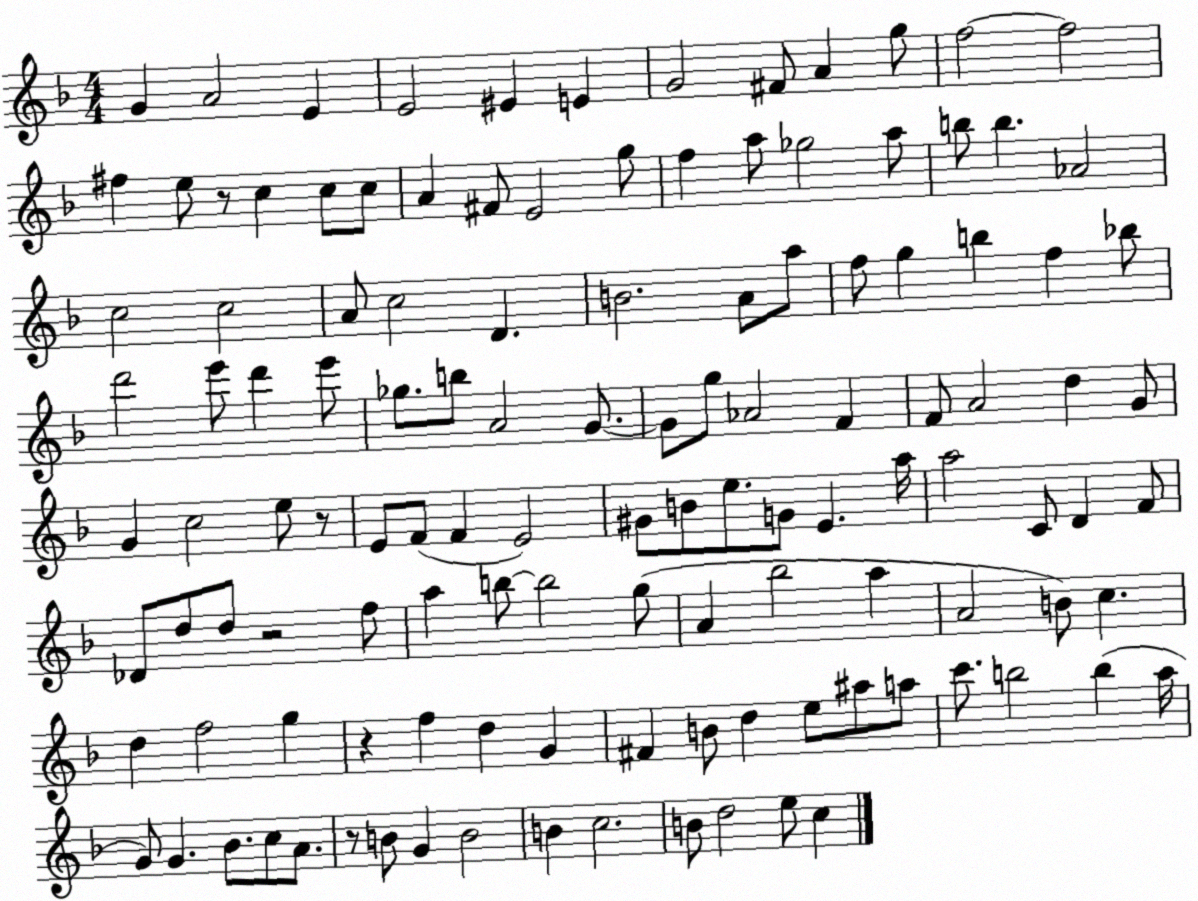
X:1
T:
M:4/4
L:1/8
K:F
G2 A4 E2 | E4 ^E2 =E2 | G4 ^F A2 g | f4- f4 |
^f2 e z c2 c c | A2 ^F E4 g | f2 a _g4 a | =b =b3 _A4 |
c4 c4 | A c4 D3 | =B6 A a | f g2 =b2 f2 _b |
d'4 e' d'2 e' | _g3/2 =b A4 =G3/2- | G g _A4 F2 | F A4 d2 G |
G2 c4 e z | E (F F2 E4) | ^G =B e3/2 =G E3 a/2 | a4 C D2 F |
_D =d =d z4 f | a2 =b- =b4 (g | A2 b4 a2 | A4 =B) c3 |
d2 f4 g2 | z2 f2 d2 G2 | ^F2 =B d2 e ^a =a | c'3/2 =b4 (=b2 a/2 |
G) G3 B3/2 c A3/2 | z =B G2 =B4 | =B2 c6 | =B d4 e c2 |]